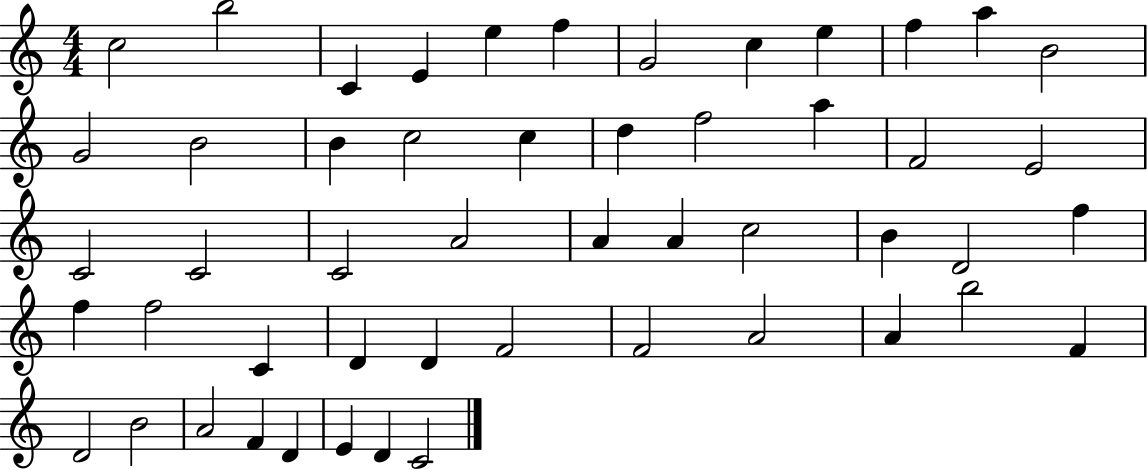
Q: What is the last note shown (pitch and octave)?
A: C4